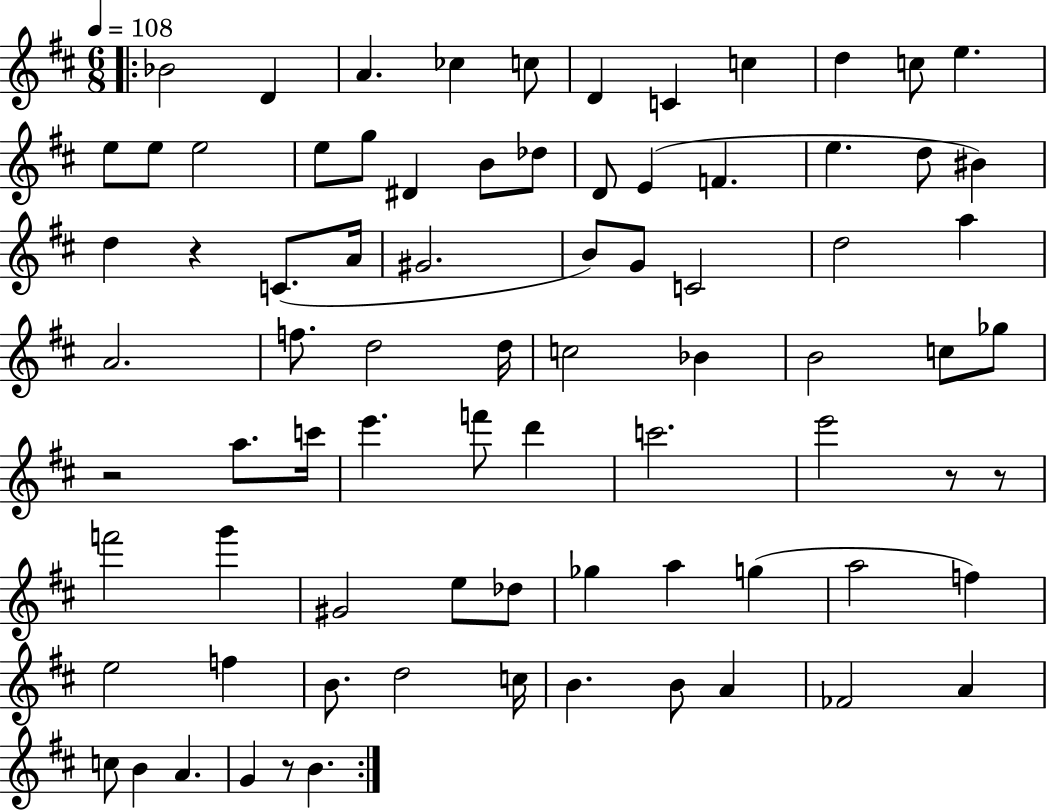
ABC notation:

X:1
T:
M:6/8
L:1/8
Q:1/4=108
K:D
|: _B4 D2 | A3 _c2 =c | D2 =C2 =c2 | d2 =c e3 |
e e e4 | e g ^D2 B _d | D (E2 =F3 | e3 d ^B2) |
d2 z2 (=C3/2 A/2 | ^G6 | B) G =C4 | d4 a2 |
A6 | =f3/2 d4 d/2 | =c4 _B2 | B4 =c _g |
z4 a3/2 =c'/2 | e'3 =f' d'2 | =c'6 | e'4 z z |
=f'4 g'2 | ^G4 e _d | _g2 a2 (=g2 | a4 =f2) |
e4 =f2 | B3/2 d4 =c/2 | B3 B A2 | _F4 A2 |
=c B2 A3 | G2 z B3 :|